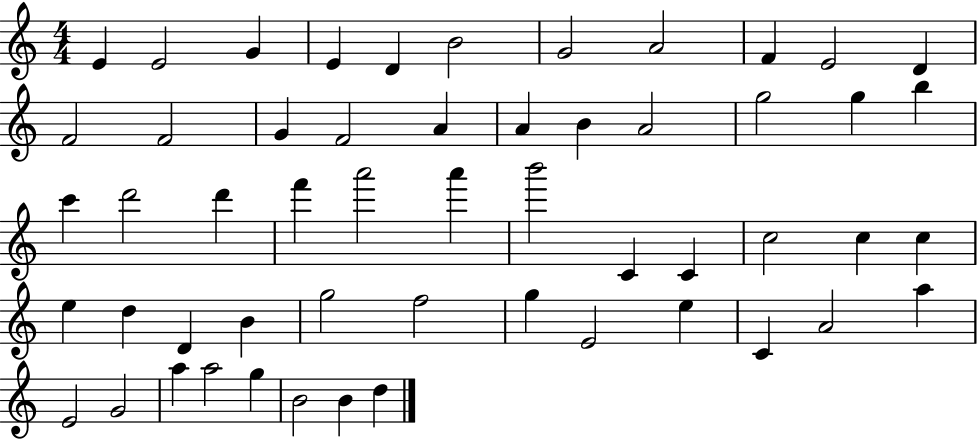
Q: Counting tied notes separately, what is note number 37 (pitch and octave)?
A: D4